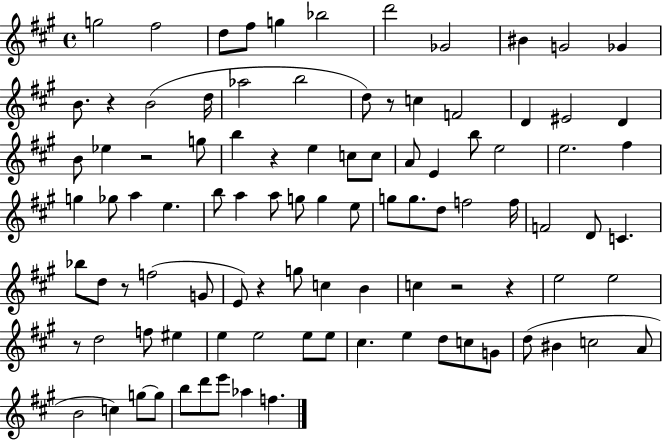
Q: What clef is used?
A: treble